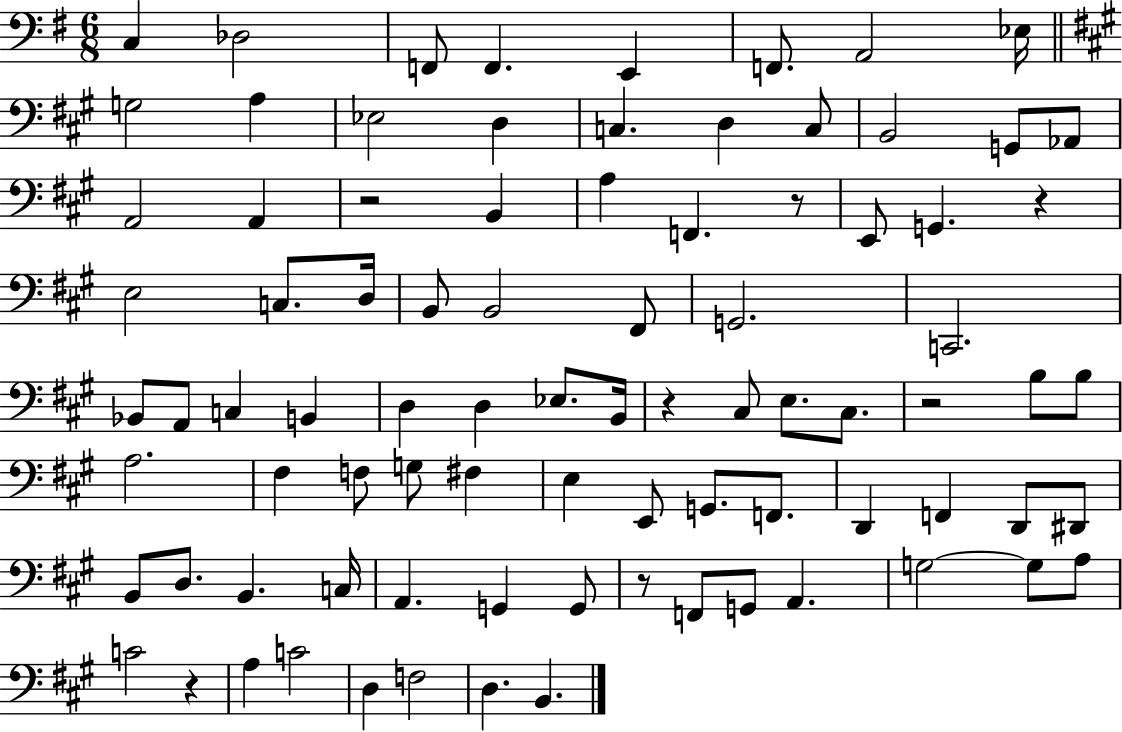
C3/q Db3/h F2/e F2/q. E2/q F2/e. A2/h Eb3/s G3/h A3/q Eb3/h D3/q C3/q. D3/q C3/e B2/h G2/e Ab2/e A2/h A2/q R/h B2/q A3/q F2/q. R/e E2/e G2/q. R/q E3/h C3/e. D3/s B2/e B2/h F#2/e G2/h. C2/h. Bb2/e A2/e C3/q B2/q D3/q D3/q Eb3/e. B2/s R/q C#3/e E3/e. C#3/e. R/h B3/e B3/e A3/h. F#3/q F3/e G3/e F#3/q E3/q E2/e G2/e. F2/e. D2/q F2/q D2/e D#2/e B2/e D3/e. B2/q. C3/s A2/q. G2/q G2/e R/e F2/e G2/e A2/q. G3/h G3/e A3/e C4/h R/q A3/q C4/h D3/q F3/h D3/q. B2/q.